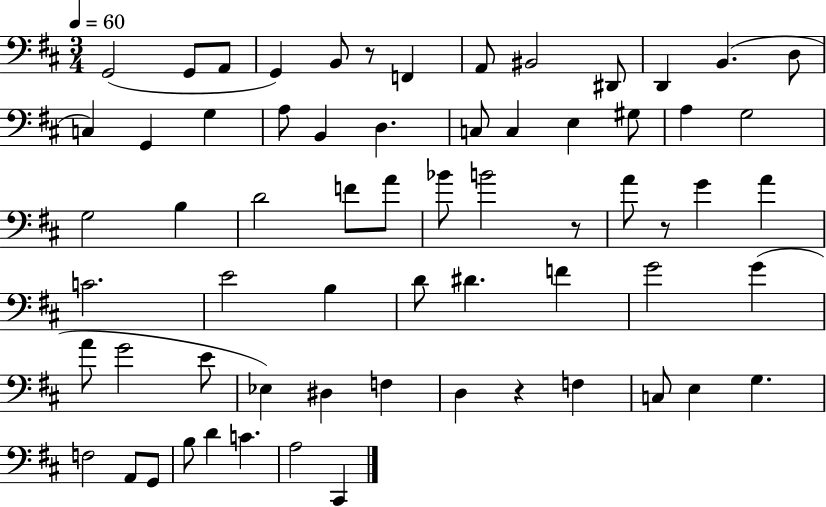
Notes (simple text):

G2/h G2/e A2/e G2/q B2/e R/e F2/q A2/e B#2/h D#2/e D2/q B2/q. D3/e C3/q G2/q G3/q A3/e B2/q D3/q. C3/e C3/q E3/q G#3/e A3/q G3/h G3/h B3/q D4/h F4/e A4/e Bb4/e B4/h R/e A4/e R/e G4/q A4/q C4/h. E4/h B3/q D4/e D#4/q. F4/q G4/h G4/q A4/e G4/h E4/e Eb3/q D#3/q F3/q D3/q R/q F3/q C3/e E3/q G3/q. F3/h A2/e G2/e B3/e D4/q C4/q. A3/h C#2/q